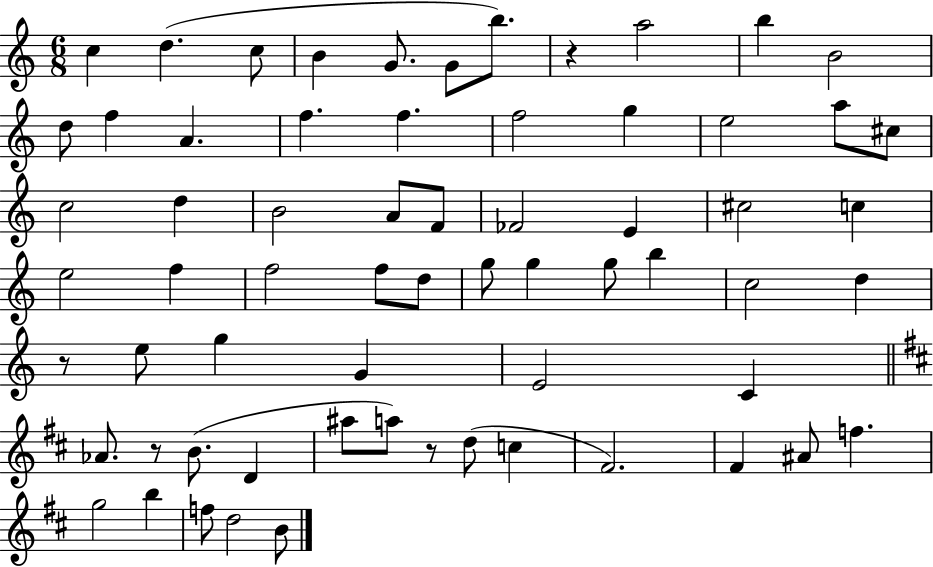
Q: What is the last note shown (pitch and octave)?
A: B4